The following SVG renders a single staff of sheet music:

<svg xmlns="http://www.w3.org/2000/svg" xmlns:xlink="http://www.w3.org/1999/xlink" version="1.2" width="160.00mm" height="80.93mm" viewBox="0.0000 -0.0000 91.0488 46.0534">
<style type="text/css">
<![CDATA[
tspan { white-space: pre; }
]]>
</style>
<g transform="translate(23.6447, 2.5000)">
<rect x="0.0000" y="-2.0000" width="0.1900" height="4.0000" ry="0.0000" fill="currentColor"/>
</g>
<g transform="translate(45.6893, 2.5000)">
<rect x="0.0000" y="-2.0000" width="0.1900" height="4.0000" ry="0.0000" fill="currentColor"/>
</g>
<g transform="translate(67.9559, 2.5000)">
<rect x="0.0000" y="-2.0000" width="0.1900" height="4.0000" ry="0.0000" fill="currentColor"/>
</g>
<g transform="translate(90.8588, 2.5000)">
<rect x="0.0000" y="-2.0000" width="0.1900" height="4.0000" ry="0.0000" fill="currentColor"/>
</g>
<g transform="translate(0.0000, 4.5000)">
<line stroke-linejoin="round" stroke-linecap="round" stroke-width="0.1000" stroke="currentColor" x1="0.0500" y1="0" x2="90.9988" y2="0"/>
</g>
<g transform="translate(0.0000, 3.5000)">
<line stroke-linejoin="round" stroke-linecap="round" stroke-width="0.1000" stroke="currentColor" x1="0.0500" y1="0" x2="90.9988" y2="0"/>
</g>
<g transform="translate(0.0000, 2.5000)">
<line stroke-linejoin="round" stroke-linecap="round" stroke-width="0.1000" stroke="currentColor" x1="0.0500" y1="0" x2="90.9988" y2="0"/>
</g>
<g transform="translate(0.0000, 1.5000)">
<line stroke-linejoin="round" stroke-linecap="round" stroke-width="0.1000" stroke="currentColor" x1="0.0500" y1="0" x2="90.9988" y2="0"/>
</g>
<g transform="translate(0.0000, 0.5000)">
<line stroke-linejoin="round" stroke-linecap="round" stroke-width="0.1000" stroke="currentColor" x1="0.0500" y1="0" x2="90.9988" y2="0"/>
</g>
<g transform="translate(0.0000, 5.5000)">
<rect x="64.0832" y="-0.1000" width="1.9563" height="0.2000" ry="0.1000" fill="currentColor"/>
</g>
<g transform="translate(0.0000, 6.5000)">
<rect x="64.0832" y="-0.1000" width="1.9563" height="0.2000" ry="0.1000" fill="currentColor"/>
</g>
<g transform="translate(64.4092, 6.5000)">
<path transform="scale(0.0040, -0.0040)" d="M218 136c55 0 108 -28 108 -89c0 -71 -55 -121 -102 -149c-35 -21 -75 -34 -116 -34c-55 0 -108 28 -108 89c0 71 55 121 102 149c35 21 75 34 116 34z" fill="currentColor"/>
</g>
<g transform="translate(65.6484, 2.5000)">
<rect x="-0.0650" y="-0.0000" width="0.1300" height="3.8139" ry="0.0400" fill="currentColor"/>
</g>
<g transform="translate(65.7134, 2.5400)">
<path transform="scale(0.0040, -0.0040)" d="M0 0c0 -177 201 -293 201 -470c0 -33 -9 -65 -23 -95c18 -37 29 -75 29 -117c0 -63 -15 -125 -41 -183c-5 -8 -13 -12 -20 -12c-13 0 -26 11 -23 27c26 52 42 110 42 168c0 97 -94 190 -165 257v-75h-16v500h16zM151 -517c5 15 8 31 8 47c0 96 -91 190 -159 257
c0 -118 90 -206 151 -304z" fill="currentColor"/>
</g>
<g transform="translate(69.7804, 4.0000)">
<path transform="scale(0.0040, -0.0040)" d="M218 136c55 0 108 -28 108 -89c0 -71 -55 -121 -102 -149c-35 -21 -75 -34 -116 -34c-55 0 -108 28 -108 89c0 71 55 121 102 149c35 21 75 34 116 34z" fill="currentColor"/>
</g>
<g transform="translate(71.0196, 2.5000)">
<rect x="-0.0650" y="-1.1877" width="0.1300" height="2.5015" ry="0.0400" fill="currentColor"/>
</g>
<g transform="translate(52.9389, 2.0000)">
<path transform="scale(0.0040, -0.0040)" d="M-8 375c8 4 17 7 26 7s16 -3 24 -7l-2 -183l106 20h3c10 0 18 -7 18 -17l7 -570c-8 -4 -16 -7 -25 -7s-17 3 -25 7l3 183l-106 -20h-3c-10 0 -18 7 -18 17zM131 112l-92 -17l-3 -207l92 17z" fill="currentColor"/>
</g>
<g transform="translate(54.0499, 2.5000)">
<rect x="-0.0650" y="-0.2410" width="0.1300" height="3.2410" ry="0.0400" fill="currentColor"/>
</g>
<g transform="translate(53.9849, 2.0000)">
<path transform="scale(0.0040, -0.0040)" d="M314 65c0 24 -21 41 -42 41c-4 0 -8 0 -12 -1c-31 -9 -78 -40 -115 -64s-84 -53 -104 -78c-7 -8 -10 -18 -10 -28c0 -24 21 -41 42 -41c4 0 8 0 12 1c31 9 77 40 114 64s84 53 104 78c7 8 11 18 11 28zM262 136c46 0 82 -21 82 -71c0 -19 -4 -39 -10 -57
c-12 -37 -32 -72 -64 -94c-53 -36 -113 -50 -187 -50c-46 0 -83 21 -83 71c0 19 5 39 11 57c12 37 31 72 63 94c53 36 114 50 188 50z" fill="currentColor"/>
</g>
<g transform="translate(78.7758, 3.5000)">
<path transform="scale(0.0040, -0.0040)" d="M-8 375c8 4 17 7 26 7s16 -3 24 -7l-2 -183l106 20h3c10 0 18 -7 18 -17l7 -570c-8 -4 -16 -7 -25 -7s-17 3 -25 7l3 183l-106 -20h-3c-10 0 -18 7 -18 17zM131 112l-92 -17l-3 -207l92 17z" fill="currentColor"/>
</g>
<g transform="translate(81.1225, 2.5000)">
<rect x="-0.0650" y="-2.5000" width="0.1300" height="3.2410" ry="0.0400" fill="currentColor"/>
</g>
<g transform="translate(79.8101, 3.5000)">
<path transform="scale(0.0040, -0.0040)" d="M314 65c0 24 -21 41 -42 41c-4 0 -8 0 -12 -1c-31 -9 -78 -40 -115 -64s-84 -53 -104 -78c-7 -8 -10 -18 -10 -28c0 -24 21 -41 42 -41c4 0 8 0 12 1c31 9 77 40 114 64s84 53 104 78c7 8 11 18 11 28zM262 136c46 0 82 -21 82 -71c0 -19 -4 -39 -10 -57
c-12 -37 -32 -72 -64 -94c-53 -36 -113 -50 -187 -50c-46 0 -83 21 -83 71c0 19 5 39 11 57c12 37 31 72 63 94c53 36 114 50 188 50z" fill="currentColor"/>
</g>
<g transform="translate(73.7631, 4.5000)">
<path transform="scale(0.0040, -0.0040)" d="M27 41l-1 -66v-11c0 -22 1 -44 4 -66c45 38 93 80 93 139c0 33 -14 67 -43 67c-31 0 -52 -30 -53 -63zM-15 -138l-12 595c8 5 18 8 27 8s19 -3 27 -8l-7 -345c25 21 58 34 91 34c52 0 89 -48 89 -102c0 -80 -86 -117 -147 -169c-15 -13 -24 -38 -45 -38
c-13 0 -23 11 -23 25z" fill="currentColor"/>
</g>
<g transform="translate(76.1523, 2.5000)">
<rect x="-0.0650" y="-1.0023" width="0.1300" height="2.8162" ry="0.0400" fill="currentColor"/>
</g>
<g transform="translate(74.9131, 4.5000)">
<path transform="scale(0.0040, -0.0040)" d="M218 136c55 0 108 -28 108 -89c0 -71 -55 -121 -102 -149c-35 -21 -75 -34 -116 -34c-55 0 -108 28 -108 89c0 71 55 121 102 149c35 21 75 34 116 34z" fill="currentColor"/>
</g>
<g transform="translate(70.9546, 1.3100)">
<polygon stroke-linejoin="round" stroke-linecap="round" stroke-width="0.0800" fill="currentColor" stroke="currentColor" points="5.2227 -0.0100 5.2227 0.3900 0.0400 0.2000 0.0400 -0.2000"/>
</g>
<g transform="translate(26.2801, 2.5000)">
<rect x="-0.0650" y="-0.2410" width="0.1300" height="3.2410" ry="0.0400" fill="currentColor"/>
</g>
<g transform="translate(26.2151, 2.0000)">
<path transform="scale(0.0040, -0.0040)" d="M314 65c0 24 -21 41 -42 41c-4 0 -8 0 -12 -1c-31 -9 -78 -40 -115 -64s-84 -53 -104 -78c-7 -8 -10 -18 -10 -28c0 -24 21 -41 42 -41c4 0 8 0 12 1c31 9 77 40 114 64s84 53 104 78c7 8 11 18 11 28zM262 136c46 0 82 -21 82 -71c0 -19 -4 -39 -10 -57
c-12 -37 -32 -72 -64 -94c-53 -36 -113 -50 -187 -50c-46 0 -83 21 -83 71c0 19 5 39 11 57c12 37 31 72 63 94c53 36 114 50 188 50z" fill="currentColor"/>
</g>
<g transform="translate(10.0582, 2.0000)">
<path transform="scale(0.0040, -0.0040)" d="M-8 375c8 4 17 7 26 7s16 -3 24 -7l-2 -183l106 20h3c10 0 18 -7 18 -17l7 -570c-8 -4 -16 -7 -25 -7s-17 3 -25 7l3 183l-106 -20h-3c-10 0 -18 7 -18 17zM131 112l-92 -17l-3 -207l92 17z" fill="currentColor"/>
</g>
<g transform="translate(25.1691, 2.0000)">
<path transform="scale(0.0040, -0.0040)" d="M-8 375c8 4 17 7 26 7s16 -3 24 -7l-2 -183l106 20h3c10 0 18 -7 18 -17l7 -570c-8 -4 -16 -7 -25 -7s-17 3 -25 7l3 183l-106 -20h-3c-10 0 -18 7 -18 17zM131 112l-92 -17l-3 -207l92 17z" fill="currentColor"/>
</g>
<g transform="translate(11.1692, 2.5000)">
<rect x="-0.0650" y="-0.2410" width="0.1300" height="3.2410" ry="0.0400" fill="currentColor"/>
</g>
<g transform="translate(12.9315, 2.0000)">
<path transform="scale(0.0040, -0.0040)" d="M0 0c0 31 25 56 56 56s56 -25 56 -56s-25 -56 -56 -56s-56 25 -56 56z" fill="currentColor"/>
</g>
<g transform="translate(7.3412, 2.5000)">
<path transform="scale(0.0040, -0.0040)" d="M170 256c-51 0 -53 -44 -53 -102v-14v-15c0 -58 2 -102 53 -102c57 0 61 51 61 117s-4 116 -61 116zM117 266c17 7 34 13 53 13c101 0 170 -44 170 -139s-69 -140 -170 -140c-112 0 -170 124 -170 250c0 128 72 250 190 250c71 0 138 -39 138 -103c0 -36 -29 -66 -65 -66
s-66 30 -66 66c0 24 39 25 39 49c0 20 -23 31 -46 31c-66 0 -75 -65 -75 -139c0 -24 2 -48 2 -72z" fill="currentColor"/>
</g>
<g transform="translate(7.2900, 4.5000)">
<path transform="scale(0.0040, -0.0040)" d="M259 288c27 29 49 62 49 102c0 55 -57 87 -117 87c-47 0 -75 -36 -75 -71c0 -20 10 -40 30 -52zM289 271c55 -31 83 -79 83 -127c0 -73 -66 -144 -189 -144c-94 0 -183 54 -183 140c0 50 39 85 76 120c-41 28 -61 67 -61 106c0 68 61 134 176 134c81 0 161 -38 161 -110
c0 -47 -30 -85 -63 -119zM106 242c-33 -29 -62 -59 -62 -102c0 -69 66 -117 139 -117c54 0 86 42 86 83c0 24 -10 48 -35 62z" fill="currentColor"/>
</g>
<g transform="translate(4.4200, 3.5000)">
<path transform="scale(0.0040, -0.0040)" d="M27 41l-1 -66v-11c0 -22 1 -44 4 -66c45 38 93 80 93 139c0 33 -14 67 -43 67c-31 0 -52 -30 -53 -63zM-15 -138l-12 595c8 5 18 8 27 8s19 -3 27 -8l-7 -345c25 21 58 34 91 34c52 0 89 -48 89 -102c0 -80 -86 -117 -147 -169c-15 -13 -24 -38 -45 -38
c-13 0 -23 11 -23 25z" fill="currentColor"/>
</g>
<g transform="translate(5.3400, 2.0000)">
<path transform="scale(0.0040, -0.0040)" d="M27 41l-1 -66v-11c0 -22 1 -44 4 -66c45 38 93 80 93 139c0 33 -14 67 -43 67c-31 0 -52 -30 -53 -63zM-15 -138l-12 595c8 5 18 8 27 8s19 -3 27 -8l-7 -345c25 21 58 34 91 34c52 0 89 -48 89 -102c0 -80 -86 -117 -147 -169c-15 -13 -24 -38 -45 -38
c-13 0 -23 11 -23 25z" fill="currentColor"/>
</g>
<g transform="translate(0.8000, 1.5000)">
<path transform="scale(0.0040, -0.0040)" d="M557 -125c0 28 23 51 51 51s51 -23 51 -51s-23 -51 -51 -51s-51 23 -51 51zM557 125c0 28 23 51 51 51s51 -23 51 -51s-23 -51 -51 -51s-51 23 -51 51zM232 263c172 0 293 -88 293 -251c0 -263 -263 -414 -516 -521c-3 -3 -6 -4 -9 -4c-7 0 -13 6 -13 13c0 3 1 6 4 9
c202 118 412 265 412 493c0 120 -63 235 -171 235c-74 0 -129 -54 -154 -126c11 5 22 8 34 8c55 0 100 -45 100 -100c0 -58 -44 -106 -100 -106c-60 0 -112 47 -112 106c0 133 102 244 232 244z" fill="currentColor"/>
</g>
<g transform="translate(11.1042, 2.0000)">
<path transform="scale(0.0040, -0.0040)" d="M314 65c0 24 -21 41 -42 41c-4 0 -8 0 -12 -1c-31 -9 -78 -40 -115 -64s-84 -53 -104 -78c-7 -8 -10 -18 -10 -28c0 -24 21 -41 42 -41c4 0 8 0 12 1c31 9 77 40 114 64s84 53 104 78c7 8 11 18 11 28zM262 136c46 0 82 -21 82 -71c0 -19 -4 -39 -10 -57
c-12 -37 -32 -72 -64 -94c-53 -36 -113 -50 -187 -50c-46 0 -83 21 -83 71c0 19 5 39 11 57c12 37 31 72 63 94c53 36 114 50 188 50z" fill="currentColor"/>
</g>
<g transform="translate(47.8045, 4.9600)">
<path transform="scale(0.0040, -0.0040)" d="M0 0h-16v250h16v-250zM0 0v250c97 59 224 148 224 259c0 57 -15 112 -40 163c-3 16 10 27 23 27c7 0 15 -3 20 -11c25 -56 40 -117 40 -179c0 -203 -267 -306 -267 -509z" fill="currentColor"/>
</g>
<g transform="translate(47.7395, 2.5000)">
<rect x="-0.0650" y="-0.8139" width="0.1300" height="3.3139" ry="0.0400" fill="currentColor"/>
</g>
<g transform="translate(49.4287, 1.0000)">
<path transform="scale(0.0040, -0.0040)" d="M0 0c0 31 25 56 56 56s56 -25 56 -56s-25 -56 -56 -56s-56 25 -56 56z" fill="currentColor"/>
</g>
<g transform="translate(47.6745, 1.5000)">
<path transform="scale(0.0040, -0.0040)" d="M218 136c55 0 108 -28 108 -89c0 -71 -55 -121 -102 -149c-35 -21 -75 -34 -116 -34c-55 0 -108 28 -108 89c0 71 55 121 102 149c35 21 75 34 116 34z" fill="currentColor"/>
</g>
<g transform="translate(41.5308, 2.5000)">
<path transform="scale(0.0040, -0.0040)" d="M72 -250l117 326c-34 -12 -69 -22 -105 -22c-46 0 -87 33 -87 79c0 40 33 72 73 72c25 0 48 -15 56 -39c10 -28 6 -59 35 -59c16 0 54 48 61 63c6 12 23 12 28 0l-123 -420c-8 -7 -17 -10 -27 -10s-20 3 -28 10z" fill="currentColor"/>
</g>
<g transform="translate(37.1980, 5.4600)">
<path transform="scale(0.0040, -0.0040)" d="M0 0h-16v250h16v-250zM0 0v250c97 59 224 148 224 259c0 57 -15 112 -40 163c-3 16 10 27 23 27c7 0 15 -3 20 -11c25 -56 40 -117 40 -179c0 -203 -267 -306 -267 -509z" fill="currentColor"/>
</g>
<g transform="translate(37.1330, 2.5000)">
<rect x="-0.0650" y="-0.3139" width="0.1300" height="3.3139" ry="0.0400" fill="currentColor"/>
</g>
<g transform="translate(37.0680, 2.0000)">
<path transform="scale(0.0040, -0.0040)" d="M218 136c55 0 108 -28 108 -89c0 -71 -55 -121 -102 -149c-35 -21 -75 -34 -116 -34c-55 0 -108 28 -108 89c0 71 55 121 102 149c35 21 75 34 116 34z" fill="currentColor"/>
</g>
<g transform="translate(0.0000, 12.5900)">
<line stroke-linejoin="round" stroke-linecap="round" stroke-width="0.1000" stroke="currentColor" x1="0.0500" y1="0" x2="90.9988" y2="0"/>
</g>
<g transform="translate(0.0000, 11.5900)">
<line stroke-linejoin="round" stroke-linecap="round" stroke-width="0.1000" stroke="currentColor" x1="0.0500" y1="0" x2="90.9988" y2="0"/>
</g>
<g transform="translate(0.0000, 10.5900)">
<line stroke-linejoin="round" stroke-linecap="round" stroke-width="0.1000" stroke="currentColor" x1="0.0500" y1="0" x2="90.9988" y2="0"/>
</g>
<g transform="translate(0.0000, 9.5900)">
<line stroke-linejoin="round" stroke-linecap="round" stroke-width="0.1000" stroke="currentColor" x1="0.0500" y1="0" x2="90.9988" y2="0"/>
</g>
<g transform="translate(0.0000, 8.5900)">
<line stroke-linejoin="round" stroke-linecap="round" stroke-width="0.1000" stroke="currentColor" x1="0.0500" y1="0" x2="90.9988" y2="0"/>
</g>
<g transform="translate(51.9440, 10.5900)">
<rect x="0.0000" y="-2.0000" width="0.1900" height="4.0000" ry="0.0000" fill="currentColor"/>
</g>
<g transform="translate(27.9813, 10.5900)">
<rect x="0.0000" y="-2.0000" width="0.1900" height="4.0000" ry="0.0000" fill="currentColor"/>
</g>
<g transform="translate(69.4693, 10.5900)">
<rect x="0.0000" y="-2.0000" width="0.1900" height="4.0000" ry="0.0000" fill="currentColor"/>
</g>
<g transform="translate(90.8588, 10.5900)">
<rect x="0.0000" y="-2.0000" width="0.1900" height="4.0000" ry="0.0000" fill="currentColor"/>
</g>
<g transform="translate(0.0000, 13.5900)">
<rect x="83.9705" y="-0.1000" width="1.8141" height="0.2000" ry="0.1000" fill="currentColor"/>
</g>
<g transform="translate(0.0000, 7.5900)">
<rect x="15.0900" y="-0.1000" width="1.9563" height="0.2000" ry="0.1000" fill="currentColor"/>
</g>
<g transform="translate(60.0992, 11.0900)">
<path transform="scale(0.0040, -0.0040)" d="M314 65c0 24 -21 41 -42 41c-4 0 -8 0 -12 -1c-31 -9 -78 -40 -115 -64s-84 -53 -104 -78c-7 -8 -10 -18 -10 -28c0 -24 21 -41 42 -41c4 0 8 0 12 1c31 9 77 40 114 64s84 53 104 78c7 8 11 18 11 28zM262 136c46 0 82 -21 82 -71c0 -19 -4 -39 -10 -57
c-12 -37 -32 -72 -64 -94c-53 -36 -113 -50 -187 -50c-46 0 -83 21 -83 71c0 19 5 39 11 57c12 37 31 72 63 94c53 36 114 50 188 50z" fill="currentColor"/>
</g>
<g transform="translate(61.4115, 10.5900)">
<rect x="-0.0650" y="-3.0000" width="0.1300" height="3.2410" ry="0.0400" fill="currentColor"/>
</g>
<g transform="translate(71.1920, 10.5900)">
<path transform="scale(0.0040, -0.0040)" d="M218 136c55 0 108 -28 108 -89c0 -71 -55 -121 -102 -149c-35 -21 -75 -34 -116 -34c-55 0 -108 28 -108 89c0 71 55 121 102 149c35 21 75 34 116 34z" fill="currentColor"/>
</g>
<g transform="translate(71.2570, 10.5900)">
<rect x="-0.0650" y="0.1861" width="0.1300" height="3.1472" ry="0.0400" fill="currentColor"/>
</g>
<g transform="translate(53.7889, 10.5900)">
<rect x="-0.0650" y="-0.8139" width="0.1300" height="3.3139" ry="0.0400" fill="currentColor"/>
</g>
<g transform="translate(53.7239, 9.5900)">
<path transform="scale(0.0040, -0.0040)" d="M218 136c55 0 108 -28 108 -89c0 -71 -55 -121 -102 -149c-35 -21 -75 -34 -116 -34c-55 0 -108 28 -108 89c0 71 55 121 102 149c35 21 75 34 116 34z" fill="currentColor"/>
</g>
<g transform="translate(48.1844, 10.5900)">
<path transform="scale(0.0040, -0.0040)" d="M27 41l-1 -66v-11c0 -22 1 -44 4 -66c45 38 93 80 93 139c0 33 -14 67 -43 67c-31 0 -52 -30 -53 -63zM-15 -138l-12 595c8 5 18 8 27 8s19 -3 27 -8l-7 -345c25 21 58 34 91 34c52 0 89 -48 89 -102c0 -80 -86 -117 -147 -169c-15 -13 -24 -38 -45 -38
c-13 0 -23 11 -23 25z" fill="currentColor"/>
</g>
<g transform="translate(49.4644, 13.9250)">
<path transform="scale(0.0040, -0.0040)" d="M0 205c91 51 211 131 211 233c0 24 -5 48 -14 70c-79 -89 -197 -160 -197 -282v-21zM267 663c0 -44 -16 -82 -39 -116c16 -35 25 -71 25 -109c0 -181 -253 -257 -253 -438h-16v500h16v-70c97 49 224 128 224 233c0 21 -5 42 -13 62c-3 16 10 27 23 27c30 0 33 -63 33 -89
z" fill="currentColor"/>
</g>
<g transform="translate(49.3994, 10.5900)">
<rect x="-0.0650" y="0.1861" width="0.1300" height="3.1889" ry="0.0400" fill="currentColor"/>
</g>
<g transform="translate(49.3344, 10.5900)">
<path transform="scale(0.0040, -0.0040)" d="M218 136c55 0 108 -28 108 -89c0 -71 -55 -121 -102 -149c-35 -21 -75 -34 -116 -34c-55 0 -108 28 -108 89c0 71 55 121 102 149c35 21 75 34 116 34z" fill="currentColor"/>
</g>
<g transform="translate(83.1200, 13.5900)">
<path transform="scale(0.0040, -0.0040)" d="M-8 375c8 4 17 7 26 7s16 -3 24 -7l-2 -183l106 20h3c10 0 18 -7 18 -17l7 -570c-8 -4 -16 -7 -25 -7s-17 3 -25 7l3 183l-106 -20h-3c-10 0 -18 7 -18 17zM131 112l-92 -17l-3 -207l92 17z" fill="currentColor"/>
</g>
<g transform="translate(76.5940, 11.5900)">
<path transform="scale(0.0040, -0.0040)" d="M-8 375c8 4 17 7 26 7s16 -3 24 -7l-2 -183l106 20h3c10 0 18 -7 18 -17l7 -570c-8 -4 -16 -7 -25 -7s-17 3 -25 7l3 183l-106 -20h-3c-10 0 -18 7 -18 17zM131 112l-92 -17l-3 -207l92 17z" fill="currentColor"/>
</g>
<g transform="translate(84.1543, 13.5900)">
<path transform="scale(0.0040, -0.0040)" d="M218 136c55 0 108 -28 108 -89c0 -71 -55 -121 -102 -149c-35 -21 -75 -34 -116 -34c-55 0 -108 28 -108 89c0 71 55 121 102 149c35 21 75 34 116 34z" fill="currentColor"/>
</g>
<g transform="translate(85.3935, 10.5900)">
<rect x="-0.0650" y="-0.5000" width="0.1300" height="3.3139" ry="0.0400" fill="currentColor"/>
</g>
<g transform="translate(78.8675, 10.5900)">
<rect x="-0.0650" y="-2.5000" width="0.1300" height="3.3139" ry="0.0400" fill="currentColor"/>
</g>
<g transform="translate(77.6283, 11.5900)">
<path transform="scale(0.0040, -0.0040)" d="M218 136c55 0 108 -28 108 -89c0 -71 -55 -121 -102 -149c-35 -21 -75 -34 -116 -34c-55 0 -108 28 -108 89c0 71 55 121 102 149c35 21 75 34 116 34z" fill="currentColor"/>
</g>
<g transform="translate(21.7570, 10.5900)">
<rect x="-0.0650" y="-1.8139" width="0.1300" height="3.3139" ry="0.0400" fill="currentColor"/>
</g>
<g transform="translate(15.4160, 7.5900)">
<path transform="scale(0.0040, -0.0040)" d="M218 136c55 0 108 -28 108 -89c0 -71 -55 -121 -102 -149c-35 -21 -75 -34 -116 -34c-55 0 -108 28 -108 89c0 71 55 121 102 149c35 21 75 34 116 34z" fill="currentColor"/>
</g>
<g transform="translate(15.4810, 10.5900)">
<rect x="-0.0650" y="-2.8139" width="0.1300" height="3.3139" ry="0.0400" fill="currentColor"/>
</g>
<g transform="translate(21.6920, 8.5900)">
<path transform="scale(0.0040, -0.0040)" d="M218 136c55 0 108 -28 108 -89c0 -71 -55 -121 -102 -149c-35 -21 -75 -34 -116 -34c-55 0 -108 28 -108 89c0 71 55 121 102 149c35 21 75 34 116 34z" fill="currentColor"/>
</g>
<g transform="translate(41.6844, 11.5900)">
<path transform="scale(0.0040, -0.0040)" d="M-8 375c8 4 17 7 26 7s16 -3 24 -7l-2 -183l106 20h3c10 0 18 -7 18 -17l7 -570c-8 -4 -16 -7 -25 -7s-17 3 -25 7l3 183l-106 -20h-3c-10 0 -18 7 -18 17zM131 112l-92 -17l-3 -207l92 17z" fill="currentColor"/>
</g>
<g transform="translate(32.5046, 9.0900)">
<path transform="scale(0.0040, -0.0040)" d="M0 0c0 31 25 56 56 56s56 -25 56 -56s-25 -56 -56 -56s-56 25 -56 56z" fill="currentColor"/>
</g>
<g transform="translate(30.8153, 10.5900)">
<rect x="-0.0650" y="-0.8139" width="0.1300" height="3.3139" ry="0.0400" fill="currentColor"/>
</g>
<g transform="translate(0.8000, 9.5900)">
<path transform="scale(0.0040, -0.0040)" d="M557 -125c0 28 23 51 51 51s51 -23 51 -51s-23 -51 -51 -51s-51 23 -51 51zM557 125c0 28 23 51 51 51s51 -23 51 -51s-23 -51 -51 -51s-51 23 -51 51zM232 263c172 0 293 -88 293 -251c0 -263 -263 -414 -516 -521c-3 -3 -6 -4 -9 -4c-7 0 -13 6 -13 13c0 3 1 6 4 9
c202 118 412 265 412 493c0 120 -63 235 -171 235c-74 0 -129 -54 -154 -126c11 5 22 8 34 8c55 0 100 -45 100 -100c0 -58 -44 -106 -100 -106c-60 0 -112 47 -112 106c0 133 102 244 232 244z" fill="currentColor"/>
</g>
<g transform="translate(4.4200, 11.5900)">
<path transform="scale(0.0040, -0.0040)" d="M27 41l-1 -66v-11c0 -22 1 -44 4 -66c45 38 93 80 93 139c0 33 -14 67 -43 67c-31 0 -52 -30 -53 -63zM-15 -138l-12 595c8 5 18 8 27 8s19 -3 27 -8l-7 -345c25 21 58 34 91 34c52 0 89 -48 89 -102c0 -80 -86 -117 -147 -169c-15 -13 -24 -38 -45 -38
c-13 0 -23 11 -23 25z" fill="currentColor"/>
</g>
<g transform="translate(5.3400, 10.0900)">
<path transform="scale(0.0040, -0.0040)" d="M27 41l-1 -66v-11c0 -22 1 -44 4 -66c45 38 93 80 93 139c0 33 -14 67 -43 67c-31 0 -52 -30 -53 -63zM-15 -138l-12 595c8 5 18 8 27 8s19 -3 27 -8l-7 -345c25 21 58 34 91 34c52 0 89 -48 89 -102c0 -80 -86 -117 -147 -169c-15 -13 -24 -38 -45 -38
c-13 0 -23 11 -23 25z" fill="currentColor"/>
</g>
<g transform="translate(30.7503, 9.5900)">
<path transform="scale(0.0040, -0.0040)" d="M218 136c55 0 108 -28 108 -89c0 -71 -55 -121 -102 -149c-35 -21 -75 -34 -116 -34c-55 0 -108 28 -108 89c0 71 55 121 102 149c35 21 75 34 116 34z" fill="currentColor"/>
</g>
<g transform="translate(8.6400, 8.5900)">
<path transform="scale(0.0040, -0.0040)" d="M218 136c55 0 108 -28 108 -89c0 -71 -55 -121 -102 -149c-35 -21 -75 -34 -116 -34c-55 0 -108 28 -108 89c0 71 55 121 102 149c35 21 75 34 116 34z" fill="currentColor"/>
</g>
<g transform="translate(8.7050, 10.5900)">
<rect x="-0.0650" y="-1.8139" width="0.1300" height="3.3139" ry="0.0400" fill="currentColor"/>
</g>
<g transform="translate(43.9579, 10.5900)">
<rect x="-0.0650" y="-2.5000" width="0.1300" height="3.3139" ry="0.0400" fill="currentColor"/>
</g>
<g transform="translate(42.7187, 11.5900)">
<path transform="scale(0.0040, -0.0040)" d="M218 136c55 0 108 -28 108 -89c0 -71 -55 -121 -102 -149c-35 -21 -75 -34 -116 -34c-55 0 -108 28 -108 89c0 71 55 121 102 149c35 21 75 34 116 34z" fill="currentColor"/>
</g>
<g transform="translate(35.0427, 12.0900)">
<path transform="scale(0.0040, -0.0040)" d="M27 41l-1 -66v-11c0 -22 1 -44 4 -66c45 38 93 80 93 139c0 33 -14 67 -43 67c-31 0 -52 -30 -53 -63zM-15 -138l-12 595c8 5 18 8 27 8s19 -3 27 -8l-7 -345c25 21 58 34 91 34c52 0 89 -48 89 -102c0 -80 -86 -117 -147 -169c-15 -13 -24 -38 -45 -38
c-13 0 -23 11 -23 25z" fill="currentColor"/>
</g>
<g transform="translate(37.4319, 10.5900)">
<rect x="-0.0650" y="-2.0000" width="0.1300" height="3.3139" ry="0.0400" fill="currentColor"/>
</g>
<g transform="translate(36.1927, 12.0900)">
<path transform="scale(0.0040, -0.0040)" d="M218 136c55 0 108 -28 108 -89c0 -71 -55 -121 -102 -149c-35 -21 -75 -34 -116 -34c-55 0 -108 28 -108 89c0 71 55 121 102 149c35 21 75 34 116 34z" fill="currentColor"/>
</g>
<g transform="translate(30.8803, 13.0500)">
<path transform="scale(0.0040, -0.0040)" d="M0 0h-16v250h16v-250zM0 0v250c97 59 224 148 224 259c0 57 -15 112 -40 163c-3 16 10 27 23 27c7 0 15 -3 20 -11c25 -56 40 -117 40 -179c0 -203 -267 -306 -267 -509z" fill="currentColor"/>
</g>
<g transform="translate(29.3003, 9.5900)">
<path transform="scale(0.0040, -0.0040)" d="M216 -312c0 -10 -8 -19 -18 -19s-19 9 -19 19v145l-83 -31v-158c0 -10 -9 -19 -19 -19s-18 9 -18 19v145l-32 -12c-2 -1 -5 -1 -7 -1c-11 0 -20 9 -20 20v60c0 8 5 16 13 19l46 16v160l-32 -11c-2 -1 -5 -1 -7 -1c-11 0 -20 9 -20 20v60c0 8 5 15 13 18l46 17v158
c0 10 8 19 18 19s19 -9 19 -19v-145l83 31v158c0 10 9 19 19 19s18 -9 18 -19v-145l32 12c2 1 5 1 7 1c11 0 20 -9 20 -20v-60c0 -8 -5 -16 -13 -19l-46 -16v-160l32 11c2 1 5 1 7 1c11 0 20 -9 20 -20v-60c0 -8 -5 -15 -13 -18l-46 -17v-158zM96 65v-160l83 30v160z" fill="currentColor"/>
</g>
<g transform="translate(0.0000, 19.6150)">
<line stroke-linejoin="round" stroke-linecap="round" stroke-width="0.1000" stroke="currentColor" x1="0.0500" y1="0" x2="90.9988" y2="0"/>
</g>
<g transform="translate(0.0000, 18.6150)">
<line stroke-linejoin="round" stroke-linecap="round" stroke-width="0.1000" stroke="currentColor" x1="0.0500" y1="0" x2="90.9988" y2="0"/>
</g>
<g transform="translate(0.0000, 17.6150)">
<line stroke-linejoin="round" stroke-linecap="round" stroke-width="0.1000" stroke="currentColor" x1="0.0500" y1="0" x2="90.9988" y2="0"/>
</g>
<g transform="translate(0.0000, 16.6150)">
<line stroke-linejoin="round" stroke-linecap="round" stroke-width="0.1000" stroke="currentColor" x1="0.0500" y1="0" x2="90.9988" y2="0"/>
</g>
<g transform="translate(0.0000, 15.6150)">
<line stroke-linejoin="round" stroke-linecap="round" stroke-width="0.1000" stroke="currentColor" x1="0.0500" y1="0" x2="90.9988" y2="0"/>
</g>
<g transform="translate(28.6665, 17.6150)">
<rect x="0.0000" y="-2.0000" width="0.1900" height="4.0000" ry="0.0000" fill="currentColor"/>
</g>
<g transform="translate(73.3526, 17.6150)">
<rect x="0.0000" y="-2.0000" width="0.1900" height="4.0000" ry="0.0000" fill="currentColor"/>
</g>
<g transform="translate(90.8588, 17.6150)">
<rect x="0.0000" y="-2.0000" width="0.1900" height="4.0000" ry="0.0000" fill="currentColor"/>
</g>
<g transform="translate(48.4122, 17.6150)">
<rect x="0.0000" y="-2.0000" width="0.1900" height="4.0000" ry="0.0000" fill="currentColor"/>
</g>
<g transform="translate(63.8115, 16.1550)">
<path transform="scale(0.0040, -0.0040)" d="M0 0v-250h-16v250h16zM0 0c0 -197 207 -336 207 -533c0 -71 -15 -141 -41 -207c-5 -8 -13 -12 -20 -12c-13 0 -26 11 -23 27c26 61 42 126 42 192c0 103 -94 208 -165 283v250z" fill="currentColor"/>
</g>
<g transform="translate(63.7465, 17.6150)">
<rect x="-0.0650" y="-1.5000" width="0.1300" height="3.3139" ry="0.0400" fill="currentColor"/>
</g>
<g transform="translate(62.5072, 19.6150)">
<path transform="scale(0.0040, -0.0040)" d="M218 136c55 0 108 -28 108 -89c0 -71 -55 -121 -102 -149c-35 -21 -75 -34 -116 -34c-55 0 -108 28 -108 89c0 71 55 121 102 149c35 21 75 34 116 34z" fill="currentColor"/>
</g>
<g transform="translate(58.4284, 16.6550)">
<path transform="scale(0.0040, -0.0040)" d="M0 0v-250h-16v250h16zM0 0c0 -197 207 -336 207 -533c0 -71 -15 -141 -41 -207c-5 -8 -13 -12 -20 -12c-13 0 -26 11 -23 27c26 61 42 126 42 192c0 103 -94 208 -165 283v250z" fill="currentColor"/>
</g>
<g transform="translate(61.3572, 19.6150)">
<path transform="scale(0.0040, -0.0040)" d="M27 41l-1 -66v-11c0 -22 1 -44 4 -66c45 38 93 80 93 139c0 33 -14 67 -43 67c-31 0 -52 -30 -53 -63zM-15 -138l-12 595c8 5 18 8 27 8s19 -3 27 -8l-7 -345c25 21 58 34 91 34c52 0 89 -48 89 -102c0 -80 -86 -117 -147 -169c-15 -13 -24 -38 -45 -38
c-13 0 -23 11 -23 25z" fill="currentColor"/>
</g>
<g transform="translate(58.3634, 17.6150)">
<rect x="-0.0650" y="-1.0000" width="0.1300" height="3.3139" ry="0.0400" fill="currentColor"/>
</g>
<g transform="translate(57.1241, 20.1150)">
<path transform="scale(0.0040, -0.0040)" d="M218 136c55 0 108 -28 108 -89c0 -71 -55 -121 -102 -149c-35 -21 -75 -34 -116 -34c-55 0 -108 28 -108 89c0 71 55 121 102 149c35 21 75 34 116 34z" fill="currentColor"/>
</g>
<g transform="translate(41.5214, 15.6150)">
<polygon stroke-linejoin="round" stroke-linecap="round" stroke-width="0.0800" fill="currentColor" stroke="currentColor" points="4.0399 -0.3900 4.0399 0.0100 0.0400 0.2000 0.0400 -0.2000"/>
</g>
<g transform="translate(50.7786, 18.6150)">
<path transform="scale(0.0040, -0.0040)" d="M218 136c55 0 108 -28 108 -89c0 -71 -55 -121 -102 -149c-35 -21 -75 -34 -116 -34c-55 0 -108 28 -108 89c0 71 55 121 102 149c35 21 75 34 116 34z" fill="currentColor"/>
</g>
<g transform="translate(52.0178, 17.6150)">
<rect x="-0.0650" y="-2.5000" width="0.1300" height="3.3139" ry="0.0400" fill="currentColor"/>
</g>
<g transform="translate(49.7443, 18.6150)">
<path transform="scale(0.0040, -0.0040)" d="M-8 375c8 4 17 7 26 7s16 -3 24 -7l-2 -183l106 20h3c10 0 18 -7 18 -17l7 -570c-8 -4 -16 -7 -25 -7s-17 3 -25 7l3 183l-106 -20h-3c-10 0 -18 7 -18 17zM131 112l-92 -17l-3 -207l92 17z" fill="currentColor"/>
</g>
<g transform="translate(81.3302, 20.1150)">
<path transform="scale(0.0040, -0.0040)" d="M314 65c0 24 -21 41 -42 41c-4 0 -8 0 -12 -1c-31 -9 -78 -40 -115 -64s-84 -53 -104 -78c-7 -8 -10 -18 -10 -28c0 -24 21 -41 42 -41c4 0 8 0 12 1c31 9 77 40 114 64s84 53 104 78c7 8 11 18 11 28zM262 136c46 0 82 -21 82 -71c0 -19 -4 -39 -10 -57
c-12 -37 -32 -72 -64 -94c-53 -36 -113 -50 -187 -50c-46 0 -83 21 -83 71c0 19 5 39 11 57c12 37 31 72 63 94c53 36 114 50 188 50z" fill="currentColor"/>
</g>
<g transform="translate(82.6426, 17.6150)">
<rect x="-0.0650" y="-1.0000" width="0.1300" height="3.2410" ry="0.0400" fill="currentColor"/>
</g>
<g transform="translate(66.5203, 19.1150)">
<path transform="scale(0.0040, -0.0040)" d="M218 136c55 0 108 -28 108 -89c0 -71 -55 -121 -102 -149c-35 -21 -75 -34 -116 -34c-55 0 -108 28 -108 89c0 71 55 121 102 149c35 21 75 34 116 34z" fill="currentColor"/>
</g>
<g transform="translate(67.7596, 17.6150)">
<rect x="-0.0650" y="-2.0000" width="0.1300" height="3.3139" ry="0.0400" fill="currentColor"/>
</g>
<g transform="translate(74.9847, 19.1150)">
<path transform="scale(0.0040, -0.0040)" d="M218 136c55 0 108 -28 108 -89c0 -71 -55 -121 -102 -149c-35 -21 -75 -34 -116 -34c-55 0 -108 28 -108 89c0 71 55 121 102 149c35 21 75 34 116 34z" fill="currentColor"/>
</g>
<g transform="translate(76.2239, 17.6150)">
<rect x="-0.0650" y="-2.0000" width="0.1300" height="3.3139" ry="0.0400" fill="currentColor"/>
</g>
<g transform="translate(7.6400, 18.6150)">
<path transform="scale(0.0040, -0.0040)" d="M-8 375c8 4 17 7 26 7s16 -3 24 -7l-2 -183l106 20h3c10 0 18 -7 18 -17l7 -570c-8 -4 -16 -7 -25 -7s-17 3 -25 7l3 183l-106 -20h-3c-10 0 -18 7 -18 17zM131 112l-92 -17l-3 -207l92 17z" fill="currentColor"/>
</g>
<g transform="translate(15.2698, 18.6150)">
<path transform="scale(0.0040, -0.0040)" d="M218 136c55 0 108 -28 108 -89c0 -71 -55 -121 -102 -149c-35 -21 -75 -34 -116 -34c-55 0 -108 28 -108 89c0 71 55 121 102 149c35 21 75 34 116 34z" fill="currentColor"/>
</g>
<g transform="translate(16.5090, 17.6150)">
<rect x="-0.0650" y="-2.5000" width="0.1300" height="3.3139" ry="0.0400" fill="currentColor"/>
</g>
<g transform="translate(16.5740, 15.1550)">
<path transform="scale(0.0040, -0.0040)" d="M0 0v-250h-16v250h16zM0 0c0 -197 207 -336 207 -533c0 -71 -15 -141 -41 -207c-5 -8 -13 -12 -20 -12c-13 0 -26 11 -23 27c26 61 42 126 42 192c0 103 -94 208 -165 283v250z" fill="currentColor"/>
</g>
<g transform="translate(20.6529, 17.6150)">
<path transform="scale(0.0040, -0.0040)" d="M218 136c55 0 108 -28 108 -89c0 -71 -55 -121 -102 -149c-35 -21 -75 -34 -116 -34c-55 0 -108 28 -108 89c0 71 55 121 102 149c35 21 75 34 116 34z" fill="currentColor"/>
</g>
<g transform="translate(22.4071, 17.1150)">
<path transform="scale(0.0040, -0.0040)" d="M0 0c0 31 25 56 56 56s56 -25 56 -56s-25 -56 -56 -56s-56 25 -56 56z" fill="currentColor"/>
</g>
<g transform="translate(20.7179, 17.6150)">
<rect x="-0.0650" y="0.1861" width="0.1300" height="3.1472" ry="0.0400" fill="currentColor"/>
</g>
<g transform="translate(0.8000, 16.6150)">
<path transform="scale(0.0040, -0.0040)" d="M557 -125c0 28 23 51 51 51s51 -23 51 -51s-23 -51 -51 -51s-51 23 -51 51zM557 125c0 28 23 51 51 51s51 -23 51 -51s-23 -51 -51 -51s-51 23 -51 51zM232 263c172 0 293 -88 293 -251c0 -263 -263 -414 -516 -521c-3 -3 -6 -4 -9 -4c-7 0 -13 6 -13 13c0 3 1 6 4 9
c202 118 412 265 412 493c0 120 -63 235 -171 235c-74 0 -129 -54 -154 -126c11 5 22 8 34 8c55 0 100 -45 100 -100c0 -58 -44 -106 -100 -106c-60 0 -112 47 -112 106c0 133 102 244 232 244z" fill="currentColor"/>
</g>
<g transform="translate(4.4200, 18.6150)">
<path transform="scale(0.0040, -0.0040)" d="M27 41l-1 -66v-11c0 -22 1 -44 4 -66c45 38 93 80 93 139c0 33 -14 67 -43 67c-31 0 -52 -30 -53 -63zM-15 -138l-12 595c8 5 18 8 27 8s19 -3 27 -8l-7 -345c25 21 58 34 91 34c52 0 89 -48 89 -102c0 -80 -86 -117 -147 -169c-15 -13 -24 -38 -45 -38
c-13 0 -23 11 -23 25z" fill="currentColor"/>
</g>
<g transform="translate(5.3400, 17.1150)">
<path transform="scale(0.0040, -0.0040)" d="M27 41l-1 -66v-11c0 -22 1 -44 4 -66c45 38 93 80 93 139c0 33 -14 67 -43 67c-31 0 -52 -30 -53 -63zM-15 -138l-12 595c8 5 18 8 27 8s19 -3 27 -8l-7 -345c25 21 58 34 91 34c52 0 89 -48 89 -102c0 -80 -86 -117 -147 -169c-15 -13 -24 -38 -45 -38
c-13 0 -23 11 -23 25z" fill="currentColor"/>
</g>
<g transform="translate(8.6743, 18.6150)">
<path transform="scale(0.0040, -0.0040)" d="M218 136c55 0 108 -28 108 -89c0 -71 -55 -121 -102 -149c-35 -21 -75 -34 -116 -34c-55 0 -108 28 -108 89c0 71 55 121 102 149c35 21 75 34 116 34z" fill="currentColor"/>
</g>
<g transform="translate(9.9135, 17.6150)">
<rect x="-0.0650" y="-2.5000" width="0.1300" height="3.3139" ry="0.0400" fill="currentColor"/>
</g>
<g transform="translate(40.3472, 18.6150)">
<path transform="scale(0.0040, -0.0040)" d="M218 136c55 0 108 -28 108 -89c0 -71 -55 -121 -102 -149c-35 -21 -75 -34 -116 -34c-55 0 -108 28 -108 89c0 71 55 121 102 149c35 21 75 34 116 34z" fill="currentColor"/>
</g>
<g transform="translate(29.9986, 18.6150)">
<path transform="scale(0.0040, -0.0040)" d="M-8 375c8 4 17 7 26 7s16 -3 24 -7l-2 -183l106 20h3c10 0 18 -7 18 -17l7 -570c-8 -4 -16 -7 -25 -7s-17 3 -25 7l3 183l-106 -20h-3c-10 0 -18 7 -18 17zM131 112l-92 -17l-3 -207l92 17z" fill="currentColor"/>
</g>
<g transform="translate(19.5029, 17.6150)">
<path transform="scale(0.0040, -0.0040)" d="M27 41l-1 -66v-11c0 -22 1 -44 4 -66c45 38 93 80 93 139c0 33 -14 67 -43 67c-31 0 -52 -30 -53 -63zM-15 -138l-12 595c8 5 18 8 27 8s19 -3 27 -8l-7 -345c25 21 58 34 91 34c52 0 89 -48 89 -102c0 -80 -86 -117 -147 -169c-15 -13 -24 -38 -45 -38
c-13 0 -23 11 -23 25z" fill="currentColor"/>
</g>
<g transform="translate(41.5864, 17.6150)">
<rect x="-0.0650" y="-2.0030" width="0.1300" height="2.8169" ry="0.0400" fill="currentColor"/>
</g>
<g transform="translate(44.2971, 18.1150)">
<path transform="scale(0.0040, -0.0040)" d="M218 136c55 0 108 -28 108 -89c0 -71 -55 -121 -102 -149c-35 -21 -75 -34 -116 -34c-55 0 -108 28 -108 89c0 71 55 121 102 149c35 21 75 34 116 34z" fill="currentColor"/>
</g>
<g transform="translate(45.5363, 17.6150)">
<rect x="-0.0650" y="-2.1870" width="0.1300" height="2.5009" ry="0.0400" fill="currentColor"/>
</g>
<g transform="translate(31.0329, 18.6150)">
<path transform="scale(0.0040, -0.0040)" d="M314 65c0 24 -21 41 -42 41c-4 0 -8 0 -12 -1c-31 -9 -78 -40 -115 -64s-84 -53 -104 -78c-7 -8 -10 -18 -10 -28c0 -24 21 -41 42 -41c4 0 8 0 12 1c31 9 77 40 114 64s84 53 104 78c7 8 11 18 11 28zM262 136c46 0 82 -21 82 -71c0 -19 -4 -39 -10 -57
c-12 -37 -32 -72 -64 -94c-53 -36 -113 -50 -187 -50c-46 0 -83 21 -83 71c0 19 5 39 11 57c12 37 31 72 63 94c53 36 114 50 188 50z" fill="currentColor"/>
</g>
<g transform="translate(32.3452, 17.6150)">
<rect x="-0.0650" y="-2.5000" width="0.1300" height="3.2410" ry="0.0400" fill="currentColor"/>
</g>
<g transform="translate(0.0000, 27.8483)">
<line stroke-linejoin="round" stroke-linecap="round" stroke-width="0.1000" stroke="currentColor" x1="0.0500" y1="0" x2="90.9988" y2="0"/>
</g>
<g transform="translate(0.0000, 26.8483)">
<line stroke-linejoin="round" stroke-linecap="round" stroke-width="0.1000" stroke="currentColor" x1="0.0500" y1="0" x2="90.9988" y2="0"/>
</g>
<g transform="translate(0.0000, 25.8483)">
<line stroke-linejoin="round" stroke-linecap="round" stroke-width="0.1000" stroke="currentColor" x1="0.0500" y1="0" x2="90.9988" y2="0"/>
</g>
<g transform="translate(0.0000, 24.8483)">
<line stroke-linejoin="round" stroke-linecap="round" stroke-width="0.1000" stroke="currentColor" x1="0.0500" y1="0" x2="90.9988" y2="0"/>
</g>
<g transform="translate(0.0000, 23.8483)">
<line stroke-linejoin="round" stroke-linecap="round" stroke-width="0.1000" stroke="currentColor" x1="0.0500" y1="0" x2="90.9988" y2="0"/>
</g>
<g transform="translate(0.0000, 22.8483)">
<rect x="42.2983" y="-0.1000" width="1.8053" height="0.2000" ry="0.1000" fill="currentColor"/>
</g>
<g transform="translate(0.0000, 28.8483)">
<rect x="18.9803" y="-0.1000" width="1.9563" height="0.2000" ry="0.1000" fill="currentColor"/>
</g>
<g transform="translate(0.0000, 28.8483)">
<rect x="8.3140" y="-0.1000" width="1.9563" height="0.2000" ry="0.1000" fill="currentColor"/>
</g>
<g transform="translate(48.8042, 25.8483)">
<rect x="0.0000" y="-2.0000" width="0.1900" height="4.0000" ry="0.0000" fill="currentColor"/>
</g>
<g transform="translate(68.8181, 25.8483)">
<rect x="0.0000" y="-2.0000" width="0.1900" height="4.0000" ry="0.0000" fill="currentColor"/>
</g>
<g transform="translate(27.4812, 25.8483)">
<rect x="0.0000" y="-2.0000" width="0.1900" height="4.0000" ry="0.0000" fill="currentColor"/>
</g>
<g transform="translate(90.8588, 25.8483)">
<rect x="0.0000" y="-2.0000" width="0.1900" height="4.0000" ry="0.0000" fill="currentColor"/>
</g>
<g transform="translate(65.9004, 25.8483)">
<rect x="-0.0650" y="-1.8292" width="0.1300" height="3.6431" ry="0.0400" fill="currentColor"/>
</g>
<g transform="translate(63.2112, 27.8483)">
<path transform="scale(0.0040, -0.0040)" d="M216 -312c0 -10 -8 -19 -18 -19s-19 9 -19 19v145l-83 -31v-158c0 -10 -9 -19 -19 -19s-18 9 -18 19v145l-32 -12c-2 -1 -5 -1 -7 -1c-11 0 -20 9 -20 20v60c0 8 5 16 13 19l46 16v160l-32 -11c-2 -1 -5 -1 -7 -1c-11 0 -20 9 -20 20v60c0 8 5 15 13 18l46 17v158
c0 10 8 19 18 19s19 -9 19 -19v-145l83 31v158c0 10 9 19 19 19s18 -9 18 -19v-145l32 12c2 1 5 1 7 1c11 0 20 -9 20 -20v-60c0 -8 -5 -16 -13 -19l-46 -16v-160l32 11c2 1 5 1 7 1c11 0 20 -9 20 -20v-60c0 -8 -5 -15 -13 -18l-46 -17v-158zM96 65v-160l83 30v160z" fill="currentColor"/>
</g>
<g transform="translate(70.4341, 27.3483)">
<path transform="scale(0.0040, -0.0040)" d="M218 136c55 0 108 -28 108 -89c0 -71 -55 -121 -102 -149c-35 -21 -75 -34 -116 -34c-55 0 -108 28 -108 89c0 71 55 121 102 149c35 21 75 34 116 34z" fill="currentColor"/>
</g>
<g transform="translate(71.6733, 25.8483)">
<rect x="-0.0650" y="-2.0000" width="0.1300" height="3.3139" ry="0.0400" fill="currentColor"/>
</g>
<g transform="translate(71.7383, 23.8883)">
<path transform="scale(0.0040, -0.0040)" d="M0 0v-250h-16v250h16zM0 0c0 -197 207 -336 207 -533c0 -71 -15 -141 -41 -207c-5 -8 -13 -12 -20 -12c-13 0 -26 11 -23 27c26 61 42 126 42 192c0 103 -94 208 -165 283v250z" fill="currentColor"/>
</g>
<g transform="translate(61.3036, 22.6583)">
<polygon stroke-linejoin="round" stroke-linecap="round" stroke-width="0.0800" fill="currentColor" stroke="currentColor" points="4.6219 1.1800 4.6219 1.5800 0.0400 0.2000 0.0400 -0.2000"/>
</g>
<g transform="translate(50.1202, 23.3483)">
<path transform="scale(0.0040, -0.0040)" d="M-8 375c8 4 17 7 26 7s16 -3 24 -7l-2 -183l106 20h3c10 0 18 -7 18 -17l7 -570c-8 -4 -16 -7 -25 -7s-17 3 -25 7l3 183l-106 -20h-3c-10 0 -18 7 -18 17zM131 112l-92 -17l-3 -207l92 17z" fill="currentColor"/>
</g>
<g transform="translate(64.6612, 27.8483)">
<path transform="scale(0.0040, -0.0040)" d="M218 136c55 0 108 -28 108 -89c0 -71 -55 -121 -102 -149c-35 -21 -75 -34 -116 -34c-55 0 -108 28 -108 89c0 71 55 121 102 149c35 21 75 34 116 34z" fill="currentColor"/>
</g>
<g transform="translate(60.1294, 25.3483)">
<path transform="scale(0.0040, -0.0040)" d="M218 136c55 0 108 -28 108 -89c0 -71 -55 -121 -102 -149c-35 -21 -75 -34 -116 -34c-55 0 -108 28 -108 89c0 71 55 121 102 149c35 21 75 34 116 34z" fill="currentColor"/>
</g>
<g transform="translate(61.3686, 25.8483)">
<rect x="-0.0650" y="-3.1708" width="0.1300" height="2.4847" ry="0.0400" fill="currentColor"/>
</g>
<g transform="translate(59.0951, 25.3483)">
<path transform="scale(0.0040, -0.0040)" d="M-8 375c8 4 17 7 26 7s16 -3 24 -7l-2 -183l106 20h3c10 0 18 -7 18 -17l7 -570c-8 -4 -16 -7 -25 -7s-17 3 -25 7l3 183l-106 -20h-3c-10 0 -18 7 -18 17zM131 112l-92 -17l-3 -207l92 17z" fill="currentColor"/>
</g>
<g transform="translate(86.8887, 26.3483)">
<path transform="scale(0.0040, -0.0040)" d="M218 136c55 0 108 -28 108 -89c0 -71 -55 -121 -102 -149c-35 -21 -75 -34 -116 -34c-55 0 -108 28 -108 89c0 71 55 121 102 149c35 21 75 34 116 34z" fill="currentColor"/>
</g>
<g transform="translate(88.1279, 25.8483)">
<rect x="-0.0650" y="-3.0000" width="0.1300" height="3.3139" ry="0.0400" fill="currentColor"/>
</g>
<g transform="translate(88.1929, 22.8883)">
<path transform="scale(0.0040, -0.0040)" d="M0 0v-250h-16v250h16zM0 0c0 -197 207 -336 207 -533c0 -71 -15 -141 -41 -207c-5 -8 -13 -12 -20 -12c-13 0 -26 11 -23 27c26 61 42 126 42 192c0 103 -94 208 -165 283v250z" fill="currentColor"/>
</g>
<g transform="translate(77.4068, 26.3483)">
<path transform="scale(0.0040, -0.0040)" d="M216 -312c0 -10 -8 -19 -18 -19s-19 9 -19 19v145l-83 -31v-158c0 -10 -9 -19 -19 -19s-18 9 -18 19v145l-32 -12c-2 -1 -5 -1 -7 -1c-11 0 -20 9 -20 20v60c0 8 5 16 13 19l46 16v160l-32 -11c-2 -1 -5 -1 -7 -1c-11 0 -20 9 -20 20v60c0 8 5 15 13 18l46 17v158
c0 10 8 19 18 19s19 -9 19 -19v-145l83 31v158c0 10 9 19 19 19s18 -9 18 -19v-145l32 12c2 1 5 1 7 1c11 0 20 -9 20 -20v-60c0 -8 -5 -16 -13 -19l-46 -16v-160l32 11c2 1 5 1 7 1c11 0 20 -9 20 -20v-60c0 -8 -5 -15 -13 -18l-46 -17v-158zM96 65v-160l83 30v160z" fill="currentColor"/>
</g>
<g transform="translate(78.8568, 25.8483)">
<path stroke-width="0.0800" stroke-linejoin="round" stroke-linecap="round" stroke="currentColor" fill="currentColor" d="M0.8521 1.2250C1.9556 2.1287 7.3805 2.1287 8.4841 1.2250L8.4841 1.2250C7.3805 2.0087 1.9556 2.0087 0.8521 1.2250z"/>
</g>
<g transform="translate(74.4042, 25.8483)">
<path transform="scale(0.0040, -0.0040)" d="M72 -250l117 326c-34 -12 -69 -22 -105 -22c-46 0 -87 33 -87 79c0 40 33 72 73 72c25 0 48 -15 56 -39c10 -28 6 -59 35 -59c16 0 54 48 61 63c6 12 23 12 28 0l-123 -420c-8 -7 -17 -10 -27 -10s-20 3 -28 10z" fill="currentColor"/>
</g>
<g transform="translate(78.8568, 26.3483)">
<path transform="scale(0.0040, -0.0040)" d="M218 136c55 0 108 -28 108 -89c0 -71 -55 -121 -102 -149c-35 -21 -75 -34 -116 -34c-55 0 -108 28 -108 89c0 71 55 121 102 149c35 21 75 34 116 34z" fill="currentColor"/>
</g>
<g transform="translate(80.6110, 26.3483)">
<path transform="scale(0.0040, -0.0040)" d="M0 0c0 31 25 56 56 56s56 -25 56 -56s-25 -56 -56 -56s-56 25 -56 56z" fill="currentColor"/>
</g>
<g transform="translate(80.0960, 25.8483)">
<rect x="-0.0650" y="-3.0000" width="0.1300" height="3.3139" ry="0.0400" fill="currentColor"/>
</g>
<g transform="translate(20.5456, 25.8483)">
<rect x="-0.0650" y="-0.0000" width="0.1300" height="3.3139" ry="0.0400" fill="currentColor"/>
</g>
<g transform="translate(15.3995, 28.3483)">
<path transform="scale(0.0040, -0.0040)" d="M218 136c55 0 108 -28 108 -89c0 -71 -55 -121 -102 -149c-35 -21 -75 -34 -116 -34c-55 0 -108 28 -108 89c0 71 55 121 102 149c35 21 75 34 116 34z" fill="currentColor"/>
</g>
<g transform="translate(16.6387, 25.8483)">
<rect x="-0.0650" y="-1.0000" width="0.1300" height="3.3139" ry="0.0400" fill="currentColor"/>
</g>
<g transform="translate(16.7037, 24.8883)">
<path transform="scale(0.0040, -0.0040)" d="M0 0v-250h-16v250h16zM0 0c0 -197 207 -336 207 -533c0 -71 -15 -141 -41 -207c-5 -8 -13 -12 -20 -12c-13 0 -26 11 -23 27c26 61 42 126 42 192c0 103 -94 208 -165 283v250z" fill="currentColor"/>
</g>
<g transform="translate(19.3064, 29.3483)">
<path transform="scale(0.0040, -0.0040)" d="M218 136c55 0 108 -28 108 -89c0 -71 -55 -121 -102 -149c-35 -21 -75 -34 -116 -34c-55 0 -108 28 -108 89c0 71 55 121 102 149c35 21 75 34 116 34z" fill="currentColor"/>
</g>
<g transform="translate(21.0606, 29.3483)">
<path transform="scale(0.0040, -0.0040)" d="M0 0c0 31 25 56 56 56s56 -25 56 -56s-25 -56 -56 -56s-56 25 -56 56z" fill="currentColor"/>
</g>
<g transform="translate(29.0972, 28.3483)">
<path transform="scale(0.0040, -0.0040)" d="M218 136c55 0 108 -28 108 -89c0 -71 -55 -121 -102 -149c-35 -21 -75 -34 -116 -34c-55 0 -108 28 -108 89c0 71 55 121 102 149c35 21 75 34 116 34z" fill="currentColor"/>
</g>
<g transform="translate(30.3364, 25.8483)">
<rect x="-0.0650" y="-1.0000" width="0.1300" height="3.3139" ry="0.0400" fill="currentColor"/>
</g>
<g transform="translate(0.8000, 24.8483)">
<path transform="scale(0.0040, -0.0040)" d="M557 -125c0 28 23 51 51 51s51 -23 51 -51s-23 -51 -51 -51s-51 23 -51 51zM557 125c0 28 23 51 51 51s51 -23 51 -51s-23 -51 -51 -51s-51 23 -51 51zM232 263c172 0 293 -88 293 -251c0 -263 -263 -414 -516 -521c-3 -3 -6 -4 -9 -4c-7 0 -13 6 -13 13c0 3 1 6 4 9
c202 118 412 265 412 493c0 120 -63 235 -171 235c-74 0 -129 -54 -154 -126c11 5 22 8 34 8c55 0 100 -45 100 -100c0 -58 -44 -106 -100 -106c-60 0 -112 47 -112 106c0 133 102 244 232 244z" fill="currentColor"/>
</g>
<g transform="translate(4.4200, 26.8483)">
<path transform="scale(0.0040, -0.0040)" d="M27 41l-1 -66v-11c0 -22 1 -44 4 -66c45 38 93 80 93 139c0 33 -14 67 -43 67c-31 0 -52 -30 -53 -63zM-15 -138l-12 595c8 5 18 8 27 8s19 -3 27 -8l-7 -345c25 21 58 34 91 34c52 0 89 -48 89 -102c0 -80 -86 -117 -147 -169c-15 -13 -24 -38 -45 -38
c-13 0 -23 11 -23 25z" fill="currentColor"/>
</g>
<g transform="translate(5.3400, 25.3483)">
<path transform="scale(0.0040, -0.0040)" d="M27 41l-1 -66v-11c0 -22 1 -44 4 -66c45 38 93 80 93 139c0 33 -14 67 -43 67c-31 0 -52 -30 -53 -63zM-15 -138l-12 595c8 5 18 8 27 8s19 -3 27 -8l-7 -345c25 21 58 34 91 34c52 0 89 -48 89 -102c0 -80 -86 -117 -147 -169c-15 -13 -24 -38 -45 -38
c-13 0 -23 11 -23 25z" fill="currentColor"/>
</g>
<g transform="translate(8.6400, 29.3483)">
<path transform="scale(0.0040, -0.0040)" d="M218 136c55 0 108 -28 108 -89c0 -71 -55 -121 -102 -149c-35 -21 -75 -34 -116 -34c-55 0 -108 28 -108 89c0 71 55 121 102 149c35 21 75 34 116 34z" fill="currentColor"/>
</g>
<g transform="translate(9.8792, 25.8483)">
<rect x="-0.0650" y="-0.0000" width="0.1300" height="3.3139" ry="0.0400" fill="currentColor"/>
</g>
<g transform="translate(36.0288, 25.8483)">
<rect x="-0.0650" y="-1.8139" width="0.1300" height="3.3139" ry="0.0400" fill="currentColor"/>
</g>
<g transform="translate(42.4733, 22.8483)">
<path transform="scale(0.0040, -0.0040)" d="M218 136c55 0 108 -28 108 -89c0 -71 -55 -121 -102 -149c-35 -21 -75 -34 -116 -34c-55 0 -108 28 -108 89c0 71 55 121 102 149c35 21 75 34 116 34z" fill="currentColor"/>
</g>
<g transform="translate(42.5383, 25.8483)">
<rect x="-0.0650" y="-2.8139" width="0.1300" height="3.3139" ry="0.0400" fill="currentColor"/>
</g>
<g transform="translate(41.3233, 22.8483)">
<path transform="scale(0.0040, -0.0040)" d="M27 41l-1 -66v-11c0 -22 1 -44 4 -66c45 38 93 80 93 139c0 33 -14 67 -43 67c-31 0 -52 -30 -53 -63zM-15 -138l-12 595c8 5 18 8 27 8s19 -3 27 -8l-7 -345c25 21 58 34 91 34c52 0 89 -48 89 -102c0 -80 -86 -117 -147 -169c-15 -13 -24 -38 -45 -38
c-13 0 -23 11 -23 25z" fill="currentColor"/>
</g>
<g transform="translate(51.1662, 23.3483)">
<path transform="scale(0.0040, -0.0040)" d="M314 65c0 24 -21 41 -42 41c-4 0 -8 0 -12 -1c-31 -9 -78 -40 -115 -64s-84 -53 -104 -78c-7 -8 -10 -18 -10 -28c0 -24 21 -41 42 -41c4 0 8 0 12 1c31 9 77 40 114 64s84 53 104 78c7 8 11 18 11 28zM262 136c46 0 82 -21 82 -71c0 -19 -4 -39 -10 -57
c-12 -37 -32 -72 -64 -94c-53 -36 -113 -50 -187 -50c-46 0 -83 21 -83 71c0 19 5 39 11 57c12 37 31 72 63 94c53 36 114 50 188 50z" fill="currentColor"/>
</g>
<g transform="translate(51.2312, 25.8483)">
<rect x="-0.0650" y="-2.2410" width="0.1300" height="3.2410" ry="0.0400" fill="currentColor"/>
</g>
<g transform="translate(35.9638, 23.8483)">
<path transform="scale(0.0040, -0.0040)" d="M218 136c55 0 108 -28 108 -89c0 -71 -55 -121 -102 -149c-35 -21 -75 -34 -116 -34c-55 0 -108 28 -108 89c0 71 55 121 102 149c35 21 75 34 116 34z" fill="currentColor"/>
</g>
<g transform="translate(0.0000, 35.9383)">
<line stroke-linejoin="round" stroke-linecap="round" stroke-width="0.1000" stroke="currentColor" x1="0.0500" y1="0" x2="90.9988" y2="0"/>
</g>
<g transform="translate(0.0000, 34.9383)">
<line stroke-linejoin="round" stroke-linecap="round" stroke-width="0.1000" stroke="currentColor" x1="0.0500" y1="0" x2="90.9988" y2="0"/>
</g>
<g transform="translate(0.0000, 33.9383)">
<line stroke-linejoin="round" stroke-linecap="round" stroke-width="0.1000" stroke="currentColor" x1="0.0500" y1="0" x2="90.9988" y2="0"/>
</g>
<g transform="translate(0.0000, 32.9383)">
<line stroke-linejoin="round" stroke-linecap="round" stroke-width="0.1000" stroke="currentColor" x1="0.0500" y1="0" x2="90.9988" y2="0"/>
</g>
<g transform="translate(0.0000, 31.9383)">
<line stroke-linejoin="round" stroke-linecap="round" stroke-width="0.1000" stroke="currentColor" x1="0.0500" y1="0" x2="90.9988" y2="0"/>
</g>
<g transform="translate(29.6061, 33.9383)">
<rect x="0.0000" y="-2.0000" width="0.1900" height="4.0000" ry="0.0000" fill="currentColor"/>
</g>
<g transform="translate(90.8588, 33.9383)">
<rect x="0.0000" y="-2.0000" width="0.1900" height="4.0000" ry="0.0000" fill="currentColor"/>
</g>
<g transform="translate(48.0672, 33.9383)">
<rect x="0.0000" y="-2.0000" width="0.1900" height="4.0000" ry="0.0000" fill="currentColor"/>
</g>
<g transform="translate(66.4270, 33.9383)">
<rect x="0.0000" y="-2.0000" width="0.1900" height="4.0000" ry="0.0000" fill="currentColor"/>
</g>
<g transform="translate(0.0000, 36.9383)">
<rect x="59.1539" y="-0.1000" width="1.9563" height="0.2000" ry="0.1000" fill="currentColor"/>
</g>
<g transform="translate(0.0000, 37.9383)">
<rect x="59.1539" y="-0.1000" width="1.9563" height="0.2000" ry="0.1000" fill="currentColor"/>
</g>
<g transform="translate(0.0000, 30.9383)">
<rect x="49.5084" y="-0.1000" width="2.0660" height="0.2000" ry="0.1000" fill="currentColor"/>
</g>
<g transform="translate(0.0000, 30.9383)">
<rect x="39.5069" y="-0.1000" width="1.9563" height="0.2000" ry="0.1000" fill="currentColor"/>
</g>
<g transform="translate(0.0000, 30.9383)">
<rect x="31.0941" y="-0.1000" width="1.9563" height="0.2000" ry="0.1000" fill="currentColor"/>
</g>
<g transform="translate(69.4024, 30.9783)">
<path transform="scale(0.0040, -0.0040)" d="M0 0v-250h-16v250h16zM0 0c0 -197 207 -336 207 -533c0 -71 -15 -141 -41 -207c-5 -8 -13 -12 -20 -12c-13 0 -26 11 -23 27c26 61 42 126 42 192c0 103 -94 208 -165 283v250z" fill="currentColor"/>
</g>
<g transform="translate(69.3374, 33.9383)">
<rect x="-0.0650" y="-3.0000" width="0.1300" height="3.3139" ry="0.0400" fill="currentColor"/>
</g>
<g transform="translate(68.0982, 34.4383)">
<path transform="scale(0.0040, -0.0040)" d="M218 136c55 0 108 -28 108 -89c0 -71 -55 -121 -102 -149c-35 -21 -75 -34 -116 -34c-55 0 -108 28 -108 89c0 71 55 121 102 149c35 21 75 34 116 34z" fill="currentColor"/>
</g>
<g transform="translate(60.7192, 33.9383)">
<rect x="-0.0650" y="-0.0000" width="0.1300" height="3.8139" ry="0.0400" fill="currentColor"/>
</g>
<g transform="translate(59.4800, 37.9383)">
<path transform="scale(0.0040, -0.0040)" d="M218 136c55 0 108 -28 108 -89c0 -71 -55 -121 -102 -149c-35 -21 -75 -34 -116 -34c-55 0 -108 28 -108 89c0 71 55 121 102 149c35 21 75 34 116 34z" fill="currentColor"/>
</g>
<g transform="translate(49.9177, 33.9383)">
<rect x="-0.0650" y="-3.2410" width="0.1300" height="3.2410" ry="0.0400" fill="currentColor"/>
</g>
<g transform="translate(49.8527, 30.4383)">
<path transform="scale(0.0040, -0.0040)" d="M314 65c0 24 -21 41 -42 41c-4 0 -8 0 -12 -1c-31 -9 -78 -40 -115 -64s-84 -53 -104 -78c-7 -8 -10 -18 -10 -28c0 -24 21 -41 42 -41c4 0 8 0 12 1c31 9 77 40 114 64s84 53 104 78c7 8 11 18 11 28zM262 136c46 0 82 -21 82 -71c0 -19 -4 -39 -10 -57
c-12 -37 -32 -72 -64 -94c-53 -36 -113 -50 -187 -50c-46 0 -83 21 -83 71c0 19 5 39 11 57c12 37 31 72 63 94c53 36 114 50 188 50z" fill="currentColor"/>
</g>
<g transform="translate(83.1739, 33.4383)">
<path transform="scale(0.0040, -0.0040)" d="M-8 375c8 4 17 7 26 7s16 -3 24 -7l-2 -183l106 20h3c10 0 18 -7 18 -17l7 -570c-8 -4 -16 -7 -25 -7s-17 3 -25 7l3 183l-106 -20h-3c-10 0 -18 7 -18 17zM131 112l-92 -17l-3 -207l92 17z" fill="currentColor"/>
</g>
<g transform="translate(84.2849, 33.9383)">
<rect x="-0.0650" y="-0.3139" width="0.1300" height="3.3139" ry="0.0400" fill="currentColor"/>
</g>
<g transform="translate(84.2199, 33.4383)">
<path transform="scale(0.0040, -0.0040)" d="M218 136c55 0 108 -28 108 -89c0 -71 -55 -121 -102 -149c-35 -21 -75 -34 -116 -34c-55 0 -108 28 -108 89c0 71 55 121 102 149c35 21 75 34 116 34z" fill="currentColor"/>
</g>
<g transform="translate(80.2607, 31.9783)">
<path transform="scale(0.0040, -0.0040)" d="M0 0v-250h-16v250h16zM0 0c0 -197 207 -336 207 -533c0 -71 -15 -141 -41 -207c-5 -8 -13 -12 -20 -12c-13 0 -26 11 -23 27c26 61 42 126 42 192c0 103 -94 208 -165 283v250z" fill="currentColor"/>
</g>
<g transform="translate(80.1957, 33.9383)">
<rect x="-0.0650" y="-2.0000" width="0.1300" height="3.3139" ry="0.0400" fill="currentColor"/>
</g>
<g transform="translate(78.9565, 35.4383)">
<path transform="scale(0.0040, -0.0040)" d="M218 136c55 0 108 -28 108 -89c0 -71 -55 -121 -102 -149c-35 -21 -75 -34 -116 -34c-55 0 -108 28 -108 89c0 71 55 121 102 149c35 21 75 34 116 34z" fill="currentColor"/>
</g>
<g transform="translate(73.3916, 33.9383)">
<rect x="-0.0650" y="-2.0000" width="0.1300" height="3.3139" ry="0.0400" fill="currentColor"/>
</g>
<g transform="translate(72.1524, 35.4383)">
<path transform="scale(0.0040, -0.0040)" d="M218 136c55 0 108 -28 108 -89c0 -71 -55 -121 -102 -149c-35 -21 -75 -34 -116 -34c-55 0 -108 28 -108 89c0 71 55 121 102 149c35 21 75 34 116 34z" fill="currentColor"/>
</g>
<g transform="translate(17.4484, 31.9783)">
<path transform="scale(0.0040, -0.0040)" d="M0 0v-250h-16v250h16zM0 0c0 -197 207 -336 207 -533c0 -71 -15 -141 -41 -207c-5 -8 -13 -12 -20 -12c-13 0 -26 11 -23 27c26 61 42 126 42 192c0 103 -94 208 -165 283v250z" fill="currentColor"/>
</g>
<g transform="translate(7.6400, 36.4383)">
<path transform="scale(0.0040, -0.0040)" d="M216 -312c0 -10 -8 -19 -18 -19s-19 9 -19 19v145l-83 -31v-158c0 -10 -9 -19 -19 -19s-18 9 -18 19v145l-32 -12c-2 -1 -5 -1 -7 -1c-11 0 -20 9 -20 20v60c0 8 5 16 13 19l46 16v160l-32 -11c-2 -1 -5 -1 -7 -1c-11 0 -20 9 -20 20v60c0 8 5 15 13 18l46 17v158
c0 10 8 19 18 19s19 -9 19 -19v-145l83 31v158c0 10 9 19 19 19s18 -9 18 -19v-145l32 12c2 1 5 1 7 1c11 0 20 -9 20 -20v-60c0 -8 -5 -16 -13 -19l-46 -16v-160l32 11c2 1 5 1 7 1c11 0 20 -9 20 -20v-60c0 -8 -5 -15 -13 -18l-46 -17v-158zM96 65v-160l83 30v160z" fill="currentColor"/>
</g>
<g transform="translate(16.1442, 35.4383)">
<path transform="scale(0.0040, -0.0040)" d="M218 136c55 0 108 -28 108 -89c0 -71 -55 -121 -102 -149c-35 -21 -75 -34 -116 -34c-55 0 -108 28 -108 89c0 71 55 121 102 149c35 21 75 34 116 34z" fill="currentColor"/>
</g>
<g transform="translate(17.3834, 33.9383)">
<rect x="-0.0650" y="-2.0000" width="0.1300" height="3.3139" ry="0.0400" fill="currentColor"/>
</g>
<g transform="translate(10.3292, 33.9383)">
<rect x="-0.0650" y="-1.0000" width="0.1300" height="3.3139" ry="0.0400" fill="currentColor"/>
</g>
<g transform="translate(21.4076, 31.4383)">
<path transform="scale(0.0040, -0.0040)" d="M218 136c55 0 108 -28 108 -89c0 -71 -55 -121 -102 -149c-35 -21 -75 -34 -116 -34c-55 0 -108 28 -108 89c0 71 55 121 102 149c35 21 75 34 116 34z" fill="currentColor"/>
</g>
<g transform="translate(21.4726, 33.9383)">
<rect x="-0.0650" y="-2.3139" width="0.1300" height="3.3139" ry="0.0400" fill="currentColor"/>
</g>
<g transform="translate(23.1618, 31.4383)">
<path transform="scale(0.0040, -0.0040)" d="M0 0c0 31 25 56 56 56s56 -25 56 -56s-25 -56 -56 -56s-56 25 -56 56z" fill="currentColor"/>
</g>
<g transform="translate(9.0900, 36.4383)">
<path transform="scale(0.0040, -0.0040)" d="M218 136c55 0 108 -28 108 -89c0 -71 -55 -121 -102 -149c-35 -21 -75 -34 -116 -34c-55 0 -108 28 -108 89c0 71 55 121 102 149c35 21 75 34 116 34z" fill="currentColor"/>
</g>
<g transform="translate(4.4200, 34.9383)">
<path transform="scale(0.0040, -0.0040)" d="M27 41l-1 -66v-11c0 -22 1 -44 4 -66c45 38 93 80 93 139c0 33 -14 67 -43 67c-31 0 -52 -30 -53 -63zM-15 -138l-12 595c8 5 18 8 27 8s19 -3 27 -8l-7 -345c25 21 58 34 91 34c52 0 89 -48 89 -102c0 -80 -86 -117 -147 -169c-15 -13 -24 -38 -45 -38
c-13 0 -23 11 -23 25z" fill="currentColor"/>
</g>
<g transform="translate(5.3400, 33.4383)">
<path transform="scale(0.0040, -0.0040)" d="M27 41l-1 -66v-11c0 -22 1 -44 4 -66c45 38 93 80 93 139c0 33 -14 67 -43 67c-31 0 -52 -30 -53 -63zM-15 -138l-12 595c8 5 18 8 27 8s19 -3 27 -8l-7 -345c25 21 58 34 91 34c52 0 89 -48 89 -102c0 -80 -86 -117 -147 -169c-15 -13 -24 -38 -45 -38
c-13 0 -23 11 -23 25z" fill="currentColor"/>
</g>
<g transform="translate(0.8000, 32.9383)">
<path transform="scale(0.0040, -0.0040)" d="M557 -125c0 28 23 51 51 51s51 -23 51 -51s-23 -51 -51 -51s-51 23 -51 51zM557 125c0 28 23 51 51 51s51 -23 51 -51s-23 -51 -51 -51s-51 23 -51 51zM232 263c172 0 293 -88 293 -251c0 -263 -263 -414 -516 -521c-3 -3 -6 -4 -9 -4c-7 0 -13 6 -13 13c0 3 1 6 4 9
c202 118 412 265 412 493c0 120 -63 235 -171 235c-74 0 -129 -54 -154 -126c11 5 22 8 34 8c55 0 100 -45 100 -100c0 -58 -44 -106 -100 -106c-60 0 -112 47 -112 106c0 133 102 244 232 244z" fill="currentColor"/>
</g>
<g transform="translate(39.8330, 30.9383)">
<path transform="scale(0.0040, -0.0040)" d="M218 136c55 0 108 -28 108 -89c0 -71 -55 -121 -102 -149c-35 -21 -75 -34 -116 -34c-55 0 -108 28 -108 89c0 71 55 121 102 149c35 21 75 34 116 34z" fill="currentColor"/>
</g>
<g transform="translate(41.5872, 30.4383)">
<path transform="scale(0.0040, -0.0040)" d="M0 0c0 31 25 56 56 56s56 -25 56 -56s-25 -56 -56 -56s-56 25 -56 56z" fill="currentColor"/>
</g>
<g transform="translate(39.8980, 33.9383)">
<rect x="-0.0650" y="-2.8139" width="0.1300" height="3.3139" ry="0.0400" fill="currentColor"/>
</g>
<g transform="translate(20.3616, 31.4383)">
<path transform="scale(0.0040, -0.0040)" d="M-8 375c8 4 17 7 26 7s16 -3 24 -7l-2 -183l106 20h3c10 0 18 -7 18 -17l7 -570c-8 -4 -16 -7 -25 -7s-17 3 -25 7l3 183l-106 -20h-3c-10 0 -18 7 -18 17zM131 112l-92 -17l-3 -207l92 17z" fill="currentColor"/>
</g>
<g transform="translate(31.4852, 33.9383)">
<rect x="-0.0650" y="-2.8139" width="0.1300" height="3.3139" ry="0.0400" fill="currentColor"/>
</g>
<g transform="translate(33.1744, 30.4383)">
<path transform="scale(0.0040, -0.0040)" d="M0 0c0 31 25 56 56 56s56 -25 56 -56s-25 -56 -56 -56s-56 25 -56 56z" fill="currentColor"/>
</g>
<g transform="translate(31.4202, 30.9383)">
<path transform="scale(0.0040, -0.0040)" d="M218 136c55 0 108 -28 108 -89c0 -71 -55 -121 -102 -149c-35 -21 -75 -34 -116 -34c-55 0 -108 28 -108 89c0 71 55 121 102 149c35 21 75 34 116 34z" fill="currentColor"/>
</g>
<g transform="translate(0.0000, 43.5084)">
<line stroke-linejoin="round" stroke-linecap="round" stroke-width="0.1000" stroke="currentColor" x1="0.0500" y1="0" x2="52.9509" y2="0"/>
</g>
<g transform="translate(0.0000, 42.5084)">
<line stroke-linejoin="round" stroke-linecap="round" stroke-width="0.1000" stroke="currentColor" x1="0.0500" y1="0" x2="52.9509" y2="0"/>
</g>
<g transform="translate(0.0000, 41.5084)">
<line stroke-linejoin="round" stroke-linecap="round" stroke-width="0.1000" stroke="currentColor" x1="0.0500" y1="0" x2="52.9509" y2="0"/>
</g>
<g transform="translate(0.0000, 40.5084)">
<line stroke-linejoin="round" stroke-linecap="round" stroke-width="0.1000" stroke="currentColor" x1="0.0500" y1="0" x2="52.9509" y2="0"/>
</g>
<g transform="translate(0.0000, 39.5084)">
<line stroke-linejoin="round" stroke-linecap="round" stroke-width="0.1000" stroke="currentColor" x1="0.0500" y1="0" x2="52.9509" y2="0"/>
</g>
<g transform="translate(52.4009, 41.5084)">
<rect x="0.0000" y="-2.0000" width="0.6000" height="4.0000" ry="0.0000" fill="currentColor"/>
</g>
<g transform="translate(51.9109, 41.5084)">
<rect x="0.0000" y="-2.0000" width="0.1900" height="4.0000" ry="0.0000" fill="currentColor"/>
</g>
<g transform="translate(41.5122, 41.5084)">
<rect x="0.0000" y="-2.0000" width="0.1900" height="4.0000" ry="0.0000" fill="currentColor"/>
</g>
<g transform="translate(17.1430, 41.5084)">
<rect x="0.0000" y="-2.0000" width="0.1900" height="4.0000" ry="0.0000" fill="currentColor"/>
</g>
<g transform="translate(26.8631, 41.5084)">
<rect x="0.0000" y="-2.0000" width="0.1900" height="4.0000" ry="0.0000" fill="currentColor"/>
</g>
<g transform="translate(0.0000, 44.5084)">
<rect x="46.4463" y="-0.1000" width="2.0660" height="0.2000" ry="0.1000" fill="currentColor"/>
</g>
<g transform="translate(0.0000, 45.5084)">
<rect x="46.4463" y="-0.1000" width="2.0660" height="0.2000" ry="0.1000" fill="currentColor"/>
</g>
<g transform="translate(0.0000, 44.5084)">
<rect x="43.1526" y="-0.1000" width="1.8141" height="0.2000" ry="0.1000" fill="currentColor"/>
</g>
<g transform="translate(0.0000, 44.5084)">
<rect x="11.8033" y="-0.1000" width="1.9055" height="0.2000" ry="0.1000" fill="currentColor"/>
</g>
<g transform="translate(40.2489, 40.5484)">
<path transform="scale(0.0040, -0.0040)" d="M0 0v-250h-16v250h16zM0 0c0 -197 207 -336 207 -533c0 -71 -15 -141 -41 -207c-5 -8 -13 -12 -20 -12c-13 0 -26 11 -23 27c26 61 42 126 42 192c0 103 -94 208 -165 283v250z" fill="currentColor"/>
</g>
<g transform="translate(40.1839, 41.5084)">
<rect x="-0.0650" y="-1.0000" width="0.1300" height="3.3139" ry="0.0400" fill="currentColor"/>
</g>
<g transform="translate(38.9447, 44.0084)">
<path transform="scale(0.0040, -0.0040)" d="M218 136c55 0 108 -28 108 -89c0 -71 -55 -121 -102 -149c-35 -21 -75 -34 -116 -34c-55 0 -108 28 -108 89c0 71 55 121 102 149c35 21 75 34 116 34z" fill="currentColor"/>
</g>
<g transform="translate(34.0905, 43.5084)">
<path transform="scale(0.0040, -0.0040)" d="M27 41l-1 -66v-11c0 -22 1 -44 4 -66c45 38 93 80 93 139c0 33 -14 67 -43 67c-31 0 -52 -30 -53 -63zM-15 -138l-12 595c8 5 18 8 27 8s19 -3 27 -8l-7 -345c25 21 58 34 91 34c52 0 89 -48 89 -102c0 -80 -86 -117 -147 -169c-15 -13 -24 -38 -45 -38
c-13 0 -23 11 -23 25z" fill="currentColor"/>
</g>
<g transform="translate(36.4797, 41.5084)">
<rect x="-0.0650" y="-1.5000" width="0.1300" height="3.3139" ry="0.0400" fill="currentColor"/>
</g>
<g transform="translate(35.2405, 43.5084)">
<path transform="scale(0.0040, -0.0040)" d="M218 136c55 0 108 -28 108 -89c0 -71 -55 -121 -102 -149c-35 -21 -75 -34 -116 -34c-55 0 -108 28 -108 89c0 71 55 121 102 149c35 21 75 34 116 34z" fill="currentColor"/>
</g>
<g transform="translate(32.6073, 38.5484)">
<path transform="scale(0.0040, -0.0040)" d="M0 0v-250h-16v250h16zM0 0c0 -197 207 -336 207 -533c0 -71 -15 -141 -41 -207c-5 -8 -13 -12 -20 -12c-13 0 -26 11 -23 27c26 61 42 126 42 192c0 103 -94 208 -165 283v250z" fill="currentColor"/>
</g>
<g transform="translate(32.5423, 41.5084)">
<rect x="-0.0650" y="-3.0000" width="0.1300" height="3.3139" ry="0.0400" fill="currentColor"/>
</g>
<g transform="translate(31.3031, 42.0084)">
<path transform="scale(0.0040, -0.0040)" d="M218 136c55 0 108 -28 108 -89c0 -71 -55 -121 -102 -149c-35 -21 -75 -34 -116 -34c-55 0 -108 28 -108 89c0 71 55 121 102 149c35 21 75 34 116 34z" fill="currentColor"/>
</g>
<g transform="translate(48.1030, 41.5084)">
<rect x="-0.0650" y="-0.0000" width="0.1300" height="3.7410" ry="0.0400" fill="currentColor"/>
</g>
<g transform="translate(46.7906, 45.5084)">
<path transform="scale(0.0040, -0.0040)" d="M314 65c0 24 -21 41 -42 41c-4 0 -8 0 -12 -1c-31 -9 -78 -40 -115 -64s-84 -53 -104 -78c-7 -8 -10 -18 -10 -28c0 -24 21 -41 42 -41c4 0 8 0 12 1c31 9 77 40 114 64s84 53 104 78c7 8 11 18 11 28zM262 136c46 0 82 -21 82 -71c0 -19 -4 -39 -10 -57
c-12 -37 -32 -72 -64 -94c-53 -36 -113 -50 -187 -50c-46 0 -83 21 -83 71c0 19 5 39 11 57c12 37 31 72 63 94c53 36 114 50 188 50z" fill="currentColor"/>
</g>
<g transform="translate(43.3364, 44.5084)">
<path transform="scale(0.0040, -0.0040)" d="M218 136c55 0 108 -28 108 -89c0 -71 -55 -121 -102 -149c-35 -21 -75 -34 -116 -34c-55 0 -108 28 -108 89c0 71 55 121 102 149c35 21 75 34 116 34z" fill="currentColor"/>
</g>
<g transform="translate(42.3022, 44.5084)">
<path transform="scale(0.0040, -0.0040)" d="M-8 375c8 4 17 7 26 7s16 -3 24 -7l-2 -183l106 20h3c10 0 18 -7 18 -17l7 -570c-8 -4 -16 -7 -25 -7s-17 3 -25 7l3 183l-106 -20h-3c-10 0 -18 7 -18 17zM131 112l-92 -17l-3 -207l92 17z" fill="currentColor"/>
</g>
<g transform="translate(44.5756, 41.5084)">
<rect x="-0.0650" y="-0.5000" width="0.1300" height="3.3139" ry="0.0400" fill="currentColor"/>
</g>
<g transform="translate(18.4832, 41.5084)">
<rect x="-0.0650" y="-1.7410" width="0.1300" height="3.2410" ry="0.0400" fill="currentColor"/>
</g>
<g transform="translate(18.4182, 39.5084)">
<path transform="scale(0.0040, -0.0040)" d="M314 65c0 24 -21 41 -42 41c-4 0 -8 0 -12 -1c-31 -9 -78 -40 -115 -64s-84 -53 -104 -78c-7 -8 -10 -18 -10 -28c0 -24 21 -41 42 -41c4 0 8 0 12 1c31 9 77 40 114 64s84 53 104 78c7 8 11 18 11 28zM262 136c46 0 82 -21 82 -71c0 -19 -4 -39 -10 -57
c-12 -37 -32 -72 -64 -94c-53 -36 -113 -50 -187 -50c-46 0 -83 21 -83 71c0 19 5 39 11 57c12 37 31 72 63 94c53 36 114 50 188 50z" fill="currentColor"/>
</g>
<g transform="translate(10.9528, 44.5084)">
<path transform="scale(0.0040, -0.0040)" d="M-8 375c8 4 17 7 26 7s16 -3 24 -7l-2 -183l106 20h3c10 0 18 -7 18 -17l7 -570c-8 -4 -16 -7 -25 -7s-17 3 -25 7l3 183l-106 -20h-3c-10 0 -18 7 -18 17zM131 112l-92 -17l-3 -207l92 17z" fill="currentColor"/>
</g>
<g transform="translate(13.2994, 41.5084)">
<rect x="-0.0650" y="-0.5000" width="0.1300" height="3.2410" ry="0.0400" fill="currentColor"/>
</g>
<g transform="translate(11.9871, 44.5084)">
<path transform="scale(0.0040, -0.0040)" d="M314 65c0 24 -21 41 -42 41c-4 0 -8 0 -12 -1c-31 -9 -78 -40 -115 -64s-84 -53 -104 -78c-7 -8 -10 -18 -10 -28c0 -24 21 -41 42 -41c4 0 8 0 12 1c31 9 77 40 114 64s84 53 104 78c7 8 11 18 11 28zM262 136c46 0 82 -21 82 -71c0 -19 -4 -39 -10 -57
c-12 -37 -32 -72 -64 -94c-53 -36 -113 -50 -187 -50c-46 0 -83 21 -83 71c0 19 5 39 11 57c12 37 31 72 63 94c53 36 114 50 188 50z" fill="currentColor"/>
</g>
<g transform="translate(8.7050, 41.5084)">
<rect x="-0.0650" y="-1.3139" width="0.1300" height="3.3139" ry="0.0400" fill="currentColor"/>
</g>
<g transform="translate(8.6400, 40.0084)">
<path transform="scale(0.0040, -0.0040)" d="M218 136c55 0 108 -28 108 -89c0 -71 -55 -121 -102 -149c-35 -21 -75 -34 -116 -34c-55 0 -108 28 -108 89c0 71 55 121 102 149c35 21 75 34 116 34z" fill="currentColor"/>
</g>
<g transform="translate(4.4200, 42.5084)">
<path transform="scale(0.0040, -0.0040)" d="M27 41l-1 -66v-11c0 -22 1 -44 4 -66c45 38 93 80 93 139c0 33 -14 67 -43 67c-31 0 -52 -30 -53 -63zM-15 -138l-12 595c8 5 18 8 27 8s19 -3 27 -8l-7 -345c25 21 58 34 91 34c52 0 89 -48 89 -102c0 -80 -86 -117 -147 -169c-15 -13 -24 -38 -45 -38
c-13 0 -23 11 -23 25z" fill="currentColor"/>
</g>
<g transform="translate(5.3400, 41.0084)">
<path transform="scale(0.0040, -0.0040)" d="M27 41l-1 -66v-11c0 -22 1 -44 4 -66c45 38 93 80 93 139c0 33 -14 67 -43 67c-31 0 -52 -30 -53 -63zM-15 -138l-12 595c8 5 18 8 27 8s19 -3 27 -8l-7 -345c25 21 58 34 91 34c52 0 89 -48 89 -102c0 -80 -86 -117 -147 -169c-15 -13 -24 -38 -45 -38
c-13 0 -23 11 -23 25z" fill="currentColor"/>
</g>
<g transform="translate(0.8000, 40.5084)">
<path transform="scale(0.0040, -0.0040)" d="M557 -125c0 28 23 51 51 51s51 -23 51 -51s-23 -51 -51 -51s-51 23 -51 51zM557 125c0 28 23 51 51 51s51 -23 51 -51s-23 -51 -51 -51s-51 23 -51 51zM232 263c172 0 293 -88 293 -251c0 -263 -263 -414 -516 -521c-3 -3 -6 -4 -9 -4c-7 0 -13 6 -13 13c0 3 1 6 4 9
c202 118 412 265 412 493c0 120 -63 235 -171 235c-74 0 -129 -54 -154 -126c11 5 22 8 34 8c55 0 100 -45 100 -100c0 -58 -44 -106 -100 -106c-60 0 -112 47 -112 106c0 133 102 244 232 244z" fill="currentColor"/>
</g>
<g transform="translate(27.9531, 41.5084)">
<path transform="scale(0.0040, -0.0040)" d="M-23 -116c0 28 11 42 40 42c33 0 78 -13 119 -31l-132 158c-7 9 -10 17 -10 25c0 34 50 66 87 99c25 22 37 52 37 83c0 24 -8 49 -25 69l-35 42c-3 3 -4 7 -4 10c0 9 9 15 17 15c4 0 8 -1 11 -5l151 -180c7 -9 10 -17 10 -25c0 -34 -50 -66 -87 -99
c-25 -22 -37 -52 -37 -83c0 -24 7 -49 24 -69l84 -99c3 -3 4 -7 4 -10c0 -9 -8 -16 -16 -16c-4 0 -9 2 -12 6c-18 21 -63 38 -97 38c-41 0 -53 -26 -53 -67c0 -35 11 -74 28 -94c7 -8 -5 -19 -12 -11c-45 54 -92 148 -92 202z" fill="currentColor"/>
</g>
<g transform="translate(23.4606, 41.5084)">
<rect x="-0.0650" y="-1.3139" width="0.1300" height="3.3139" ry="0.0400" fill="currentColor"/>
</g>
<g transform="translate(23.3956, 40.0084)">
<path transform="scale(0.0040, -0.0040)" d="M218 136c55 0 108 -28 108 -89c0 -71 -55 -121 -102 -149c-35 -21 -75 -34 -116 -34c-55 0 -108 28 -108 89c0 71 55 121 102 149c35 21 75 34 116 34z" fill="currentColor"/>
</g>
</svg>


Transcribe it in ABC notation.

X:1
T:
M:6/8
L:1/8
K:Bb clef=bass
=E,6 | =E,4 =E, z | F,3/2 =E,4 C,,/2 | A,, _G,, =B,,4 |
A,2 C2 A,2 | ^F,3/2 _A,,2 =B,,2 _D,/2 | F,2 C,4 | D,2 =B,,2 =E,,2 |
=B,,2 =B,, _D,3 | =B,,4 =B,, C, | =B,,2 F,, _G,, A,,2 | A,,2 F,,4 |
D,,2 F,, D,,3 | F,,2 A,2 _C2 | =B,4 =E, ^G,, | A,, z ^C,3- ^C, |
^F,,2 A,, =B,3 | C3 C3 | D4 C,,2 | C, A,,2 A,, =E,2 |
G,2 =E,,4 | A,4 G,2 | z2 C, _G,,2 F,, | =E,,2 C,,4 |]